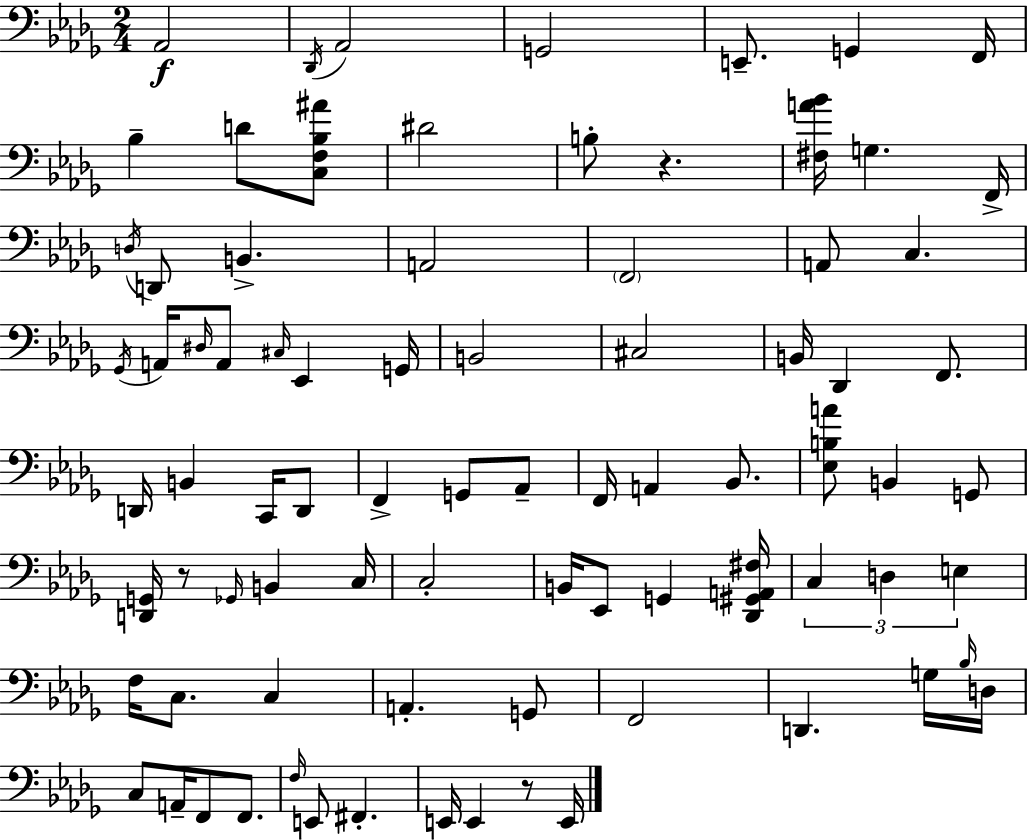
Ab2/h {Db2/s} Ab2/h G2/h E2/e. G2/q F2/s Bb3/q D4/e [C3,F3,Bb3,A#4]/e D#4/h B3/e R/q. [F#3,A4,Bb4]/s G3/q. F2/s {D3/s} D2/e B2/q. A2/h F2/h A2/e C3/q. {Gb2/s} A2/s {D#3/s} A2/e {C#3/s} Eb2/q G2/s B2/h C#3/h B2/s Db2/q F2/e. D2/s B2/q C2/s D2/e F2/q G2/e Ab2/e F2/s A2/q Bb2/e. [Eb3,B3,A4]/e B2/q G2/e [D2,G2]/s R/e {Gb2/s} B2/q C3/s C3/h B2/s Eb2/e G2/q [Db2,G#2,A2,F#3]/s 3(C3/q D3/q E3/q) F3/s C3/e. C3/q A2/q. G2/e F2/h D2/q. G3/s {Bb3/s} D3/s C3/e A2/s F2/e F2/e. {F3/s} E2/e F#2/q. E2/s E2/q R/e E2/s